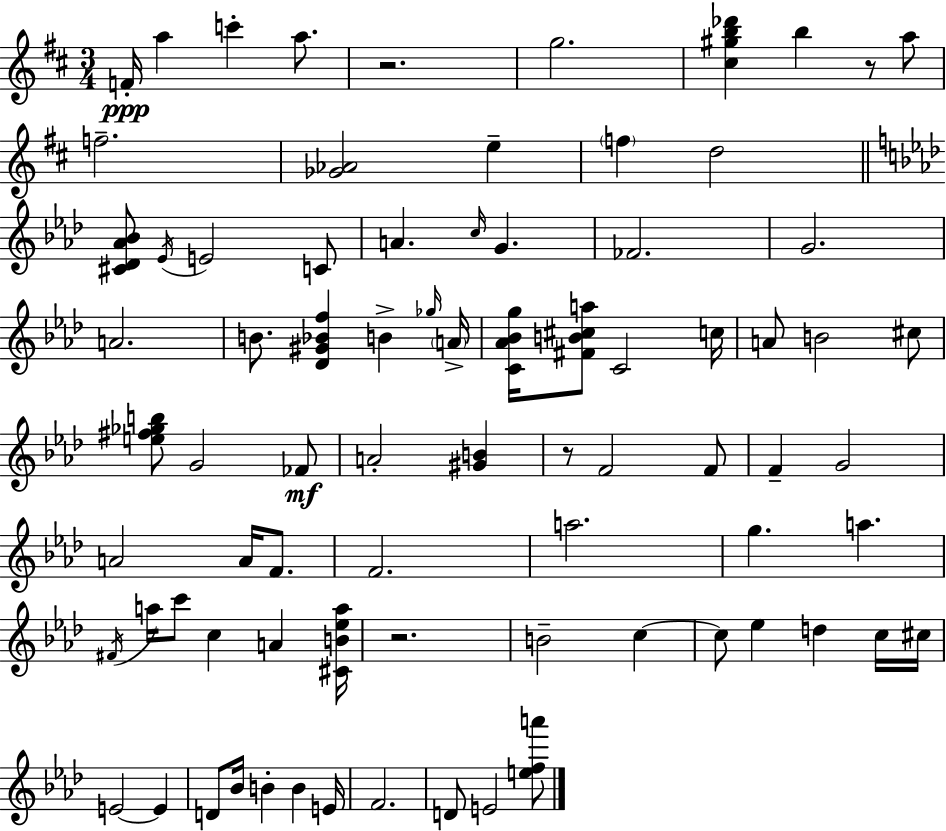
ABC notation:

X:1
T:
M:3/4
L:1/8
K:D
!ppp!.=F/2 a2 .=c'2 a3/2 | z6 | g6 | [c^gb_d']2 b2 z a |
!tenuto!=f6 | [_G_A]4 !tenuto!e2 | =f2 d4 ||
K:Ab
[^CDAB] {/E/2} =E4 =C | =A3 {c/2} G3 | _F6 | G6 |
=A6 | =B3/2 [D^G_Bf]2 !accent!=B2 {_g/2} !accent!=A/2 | [CABg]/2 [^F=B^c=a] =C4 =c/2 | =A =B4 ^c |
[=e^f_g=b] =G4 !mf!_F | .=A4 [^G=B]2 | z F4 F | !tenuto!F2 G4 |
=A4 =A/2 F3/2 | F6 | =a6 | g3 =a3 |
{/^F/2} =a/2 c' c2 =A2 [^C=Be=a]/2 | z6 | !tenuto!=B4 c2- | c e2 =d2 c/2 ^c/2 |
=E4- =E2 | =D B/2 .=B2 =B2 =E/2 | F6 | =D =E4 [=ef=a'] |]